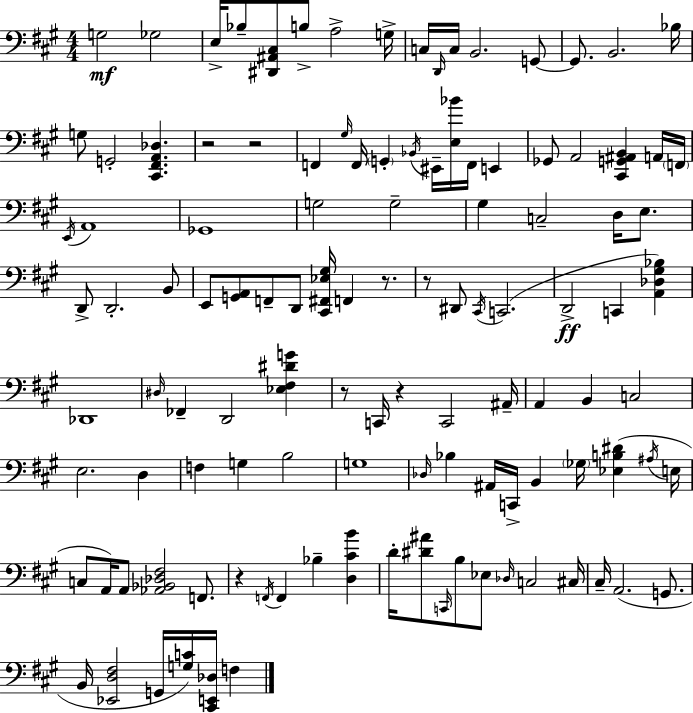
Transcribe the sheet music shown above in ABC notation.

X:1
T:
M:4/4
L:1/8
K:A clef=bass
!mf!=G,4 _G,4 | !accent!E,/2 !tenuto!_B, [^D,,^A,,C,] !accent!=B, !accent!=A,4 !accent!=G,/2 | =C,/2 {D,,/2} =C,/2 B,,6 =G,,- | =G,,3/2 B,,6 _B,/2 |
=G, .=G,,4 [C,,F,,A,,_D,]3 | z4 z4 | =F,,2 {G,/2} =F,,/2 .=G,,2 {/_B,,/2} !tenuto!^E,,/2 [=E,_B]/2 =F,,/2 =E,,2 | _G,, A,,4 [C,,=G,,^A,,B,,]2 =A,,/2 =F,,/2 |
{/E,,/2} A,,8 | _G,,8 | =G,4 !tenuto!=G,4 | G,2 !tenuto!=C,4 D,/2 E,3/2 |
!accent!D,, .D,,6 B,, | E,, [=G,,A,,] !tenuto!=F,, D,, [C,,^F,,_E,^G,]/2 =F,,2 z3/2 | z ^D,, {/C,,/2} (=C,,6 | !ff!!accent!D,,4 =C,,2 [A,,_D,G,_B,]2) |
_D,,8 | {^D,/2} !tenuto!_F,,2 =D,,4 [_E,^F,^D=G]2 | z =C,,/2 z2 =C,,4 !tenuto!^A,,/2 | A,,2 B,,2 =C,4 |
E,6 D,2 | =F,2 =G,2 B,4 | =G,8 | {_D,/2} _B,2 ^A,,/2 !accent!=C,,/2 =B,,2 _G,/2 ([_E,=B,^D]2 {/^A,/2} =E,/2 |
=C, A,,/2) A,, [_A,,_B,,_D,F,]4 =F,,3/2 | z2 {/=F,,/2} =F,,2 !tenuto!_B,2 [D,C=B]2 | .D/2 [^D^A] {=C,,/2} B, _E, {_D,/2} =C,4 ^C,/2 | !tenuto!C,/2 (A,,6 =G,,3/2 |
B,,/2 [_E,,D,F,]4 =G,,/2 [=G,=C]/2) [^C,,=E,,_D,]/2 =F,2 |]